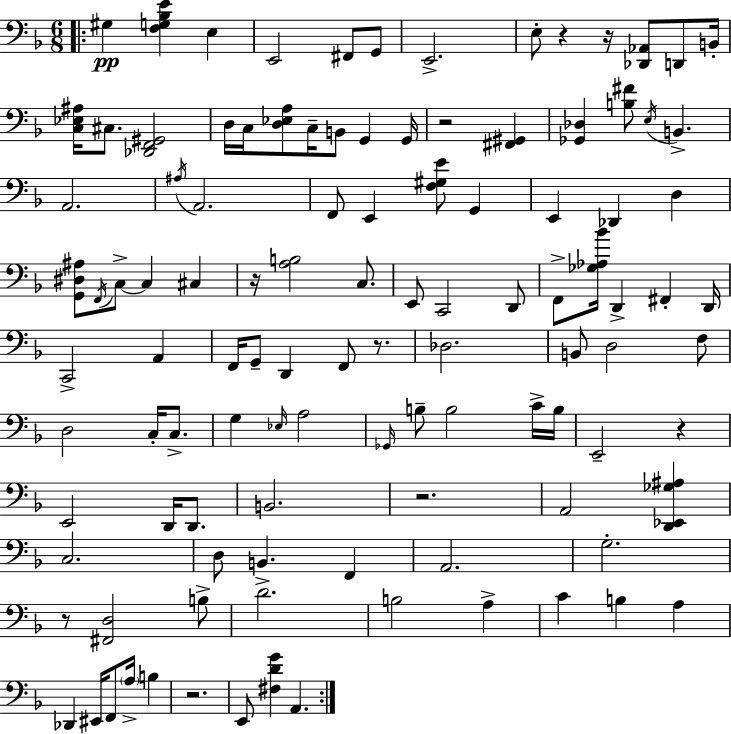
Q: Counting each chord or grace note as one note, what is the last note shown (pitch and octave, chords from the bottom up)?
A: A2